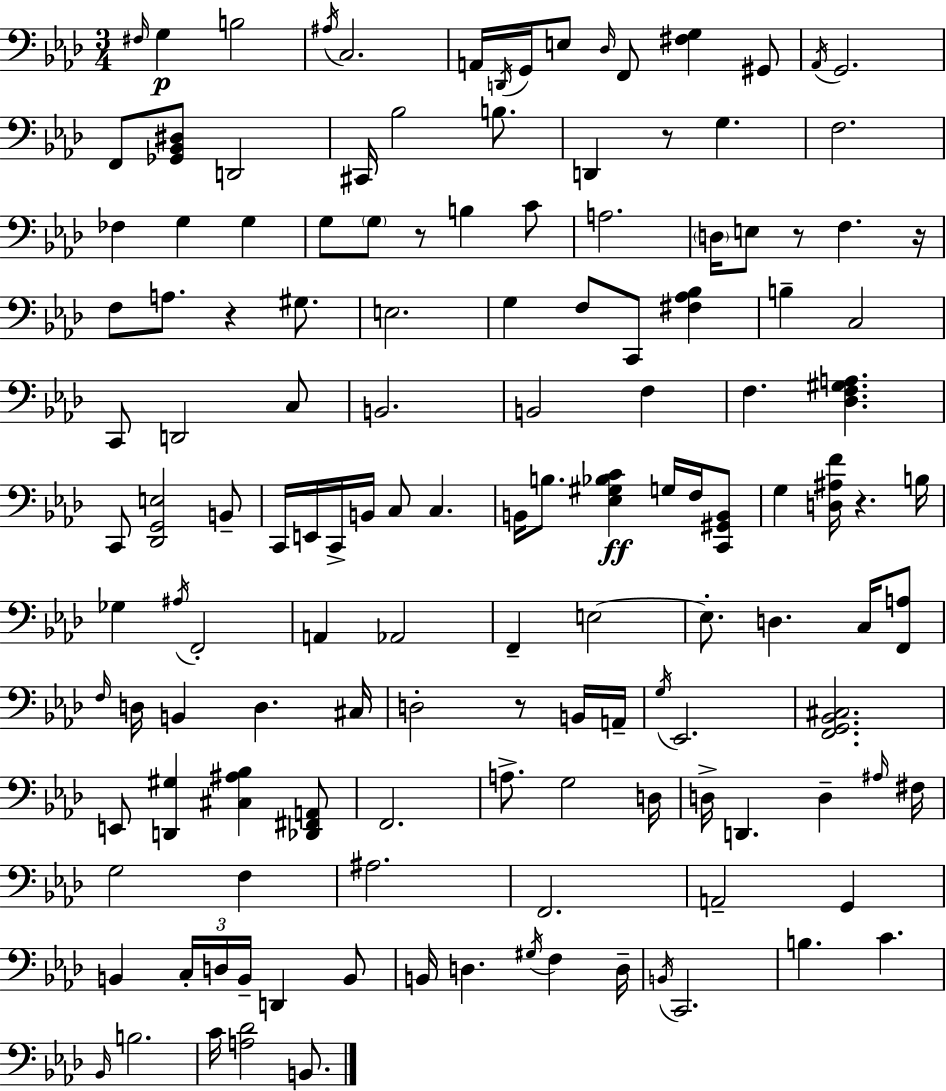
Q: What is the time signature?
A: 3/4